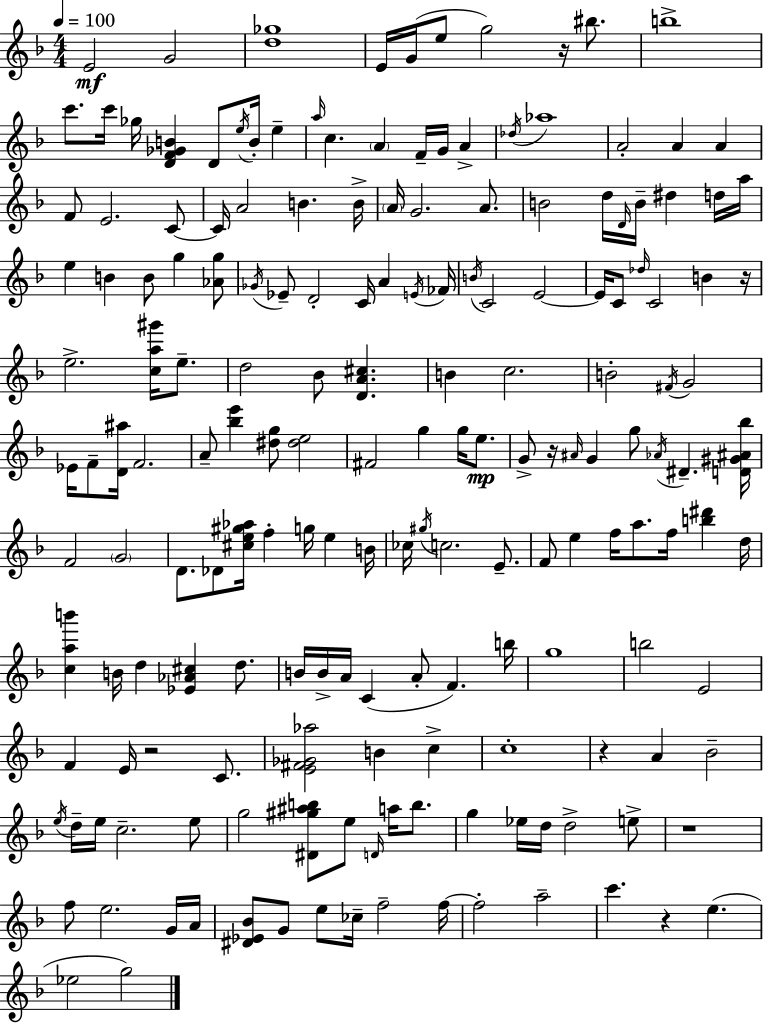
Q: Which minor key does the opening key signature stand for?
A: D minor